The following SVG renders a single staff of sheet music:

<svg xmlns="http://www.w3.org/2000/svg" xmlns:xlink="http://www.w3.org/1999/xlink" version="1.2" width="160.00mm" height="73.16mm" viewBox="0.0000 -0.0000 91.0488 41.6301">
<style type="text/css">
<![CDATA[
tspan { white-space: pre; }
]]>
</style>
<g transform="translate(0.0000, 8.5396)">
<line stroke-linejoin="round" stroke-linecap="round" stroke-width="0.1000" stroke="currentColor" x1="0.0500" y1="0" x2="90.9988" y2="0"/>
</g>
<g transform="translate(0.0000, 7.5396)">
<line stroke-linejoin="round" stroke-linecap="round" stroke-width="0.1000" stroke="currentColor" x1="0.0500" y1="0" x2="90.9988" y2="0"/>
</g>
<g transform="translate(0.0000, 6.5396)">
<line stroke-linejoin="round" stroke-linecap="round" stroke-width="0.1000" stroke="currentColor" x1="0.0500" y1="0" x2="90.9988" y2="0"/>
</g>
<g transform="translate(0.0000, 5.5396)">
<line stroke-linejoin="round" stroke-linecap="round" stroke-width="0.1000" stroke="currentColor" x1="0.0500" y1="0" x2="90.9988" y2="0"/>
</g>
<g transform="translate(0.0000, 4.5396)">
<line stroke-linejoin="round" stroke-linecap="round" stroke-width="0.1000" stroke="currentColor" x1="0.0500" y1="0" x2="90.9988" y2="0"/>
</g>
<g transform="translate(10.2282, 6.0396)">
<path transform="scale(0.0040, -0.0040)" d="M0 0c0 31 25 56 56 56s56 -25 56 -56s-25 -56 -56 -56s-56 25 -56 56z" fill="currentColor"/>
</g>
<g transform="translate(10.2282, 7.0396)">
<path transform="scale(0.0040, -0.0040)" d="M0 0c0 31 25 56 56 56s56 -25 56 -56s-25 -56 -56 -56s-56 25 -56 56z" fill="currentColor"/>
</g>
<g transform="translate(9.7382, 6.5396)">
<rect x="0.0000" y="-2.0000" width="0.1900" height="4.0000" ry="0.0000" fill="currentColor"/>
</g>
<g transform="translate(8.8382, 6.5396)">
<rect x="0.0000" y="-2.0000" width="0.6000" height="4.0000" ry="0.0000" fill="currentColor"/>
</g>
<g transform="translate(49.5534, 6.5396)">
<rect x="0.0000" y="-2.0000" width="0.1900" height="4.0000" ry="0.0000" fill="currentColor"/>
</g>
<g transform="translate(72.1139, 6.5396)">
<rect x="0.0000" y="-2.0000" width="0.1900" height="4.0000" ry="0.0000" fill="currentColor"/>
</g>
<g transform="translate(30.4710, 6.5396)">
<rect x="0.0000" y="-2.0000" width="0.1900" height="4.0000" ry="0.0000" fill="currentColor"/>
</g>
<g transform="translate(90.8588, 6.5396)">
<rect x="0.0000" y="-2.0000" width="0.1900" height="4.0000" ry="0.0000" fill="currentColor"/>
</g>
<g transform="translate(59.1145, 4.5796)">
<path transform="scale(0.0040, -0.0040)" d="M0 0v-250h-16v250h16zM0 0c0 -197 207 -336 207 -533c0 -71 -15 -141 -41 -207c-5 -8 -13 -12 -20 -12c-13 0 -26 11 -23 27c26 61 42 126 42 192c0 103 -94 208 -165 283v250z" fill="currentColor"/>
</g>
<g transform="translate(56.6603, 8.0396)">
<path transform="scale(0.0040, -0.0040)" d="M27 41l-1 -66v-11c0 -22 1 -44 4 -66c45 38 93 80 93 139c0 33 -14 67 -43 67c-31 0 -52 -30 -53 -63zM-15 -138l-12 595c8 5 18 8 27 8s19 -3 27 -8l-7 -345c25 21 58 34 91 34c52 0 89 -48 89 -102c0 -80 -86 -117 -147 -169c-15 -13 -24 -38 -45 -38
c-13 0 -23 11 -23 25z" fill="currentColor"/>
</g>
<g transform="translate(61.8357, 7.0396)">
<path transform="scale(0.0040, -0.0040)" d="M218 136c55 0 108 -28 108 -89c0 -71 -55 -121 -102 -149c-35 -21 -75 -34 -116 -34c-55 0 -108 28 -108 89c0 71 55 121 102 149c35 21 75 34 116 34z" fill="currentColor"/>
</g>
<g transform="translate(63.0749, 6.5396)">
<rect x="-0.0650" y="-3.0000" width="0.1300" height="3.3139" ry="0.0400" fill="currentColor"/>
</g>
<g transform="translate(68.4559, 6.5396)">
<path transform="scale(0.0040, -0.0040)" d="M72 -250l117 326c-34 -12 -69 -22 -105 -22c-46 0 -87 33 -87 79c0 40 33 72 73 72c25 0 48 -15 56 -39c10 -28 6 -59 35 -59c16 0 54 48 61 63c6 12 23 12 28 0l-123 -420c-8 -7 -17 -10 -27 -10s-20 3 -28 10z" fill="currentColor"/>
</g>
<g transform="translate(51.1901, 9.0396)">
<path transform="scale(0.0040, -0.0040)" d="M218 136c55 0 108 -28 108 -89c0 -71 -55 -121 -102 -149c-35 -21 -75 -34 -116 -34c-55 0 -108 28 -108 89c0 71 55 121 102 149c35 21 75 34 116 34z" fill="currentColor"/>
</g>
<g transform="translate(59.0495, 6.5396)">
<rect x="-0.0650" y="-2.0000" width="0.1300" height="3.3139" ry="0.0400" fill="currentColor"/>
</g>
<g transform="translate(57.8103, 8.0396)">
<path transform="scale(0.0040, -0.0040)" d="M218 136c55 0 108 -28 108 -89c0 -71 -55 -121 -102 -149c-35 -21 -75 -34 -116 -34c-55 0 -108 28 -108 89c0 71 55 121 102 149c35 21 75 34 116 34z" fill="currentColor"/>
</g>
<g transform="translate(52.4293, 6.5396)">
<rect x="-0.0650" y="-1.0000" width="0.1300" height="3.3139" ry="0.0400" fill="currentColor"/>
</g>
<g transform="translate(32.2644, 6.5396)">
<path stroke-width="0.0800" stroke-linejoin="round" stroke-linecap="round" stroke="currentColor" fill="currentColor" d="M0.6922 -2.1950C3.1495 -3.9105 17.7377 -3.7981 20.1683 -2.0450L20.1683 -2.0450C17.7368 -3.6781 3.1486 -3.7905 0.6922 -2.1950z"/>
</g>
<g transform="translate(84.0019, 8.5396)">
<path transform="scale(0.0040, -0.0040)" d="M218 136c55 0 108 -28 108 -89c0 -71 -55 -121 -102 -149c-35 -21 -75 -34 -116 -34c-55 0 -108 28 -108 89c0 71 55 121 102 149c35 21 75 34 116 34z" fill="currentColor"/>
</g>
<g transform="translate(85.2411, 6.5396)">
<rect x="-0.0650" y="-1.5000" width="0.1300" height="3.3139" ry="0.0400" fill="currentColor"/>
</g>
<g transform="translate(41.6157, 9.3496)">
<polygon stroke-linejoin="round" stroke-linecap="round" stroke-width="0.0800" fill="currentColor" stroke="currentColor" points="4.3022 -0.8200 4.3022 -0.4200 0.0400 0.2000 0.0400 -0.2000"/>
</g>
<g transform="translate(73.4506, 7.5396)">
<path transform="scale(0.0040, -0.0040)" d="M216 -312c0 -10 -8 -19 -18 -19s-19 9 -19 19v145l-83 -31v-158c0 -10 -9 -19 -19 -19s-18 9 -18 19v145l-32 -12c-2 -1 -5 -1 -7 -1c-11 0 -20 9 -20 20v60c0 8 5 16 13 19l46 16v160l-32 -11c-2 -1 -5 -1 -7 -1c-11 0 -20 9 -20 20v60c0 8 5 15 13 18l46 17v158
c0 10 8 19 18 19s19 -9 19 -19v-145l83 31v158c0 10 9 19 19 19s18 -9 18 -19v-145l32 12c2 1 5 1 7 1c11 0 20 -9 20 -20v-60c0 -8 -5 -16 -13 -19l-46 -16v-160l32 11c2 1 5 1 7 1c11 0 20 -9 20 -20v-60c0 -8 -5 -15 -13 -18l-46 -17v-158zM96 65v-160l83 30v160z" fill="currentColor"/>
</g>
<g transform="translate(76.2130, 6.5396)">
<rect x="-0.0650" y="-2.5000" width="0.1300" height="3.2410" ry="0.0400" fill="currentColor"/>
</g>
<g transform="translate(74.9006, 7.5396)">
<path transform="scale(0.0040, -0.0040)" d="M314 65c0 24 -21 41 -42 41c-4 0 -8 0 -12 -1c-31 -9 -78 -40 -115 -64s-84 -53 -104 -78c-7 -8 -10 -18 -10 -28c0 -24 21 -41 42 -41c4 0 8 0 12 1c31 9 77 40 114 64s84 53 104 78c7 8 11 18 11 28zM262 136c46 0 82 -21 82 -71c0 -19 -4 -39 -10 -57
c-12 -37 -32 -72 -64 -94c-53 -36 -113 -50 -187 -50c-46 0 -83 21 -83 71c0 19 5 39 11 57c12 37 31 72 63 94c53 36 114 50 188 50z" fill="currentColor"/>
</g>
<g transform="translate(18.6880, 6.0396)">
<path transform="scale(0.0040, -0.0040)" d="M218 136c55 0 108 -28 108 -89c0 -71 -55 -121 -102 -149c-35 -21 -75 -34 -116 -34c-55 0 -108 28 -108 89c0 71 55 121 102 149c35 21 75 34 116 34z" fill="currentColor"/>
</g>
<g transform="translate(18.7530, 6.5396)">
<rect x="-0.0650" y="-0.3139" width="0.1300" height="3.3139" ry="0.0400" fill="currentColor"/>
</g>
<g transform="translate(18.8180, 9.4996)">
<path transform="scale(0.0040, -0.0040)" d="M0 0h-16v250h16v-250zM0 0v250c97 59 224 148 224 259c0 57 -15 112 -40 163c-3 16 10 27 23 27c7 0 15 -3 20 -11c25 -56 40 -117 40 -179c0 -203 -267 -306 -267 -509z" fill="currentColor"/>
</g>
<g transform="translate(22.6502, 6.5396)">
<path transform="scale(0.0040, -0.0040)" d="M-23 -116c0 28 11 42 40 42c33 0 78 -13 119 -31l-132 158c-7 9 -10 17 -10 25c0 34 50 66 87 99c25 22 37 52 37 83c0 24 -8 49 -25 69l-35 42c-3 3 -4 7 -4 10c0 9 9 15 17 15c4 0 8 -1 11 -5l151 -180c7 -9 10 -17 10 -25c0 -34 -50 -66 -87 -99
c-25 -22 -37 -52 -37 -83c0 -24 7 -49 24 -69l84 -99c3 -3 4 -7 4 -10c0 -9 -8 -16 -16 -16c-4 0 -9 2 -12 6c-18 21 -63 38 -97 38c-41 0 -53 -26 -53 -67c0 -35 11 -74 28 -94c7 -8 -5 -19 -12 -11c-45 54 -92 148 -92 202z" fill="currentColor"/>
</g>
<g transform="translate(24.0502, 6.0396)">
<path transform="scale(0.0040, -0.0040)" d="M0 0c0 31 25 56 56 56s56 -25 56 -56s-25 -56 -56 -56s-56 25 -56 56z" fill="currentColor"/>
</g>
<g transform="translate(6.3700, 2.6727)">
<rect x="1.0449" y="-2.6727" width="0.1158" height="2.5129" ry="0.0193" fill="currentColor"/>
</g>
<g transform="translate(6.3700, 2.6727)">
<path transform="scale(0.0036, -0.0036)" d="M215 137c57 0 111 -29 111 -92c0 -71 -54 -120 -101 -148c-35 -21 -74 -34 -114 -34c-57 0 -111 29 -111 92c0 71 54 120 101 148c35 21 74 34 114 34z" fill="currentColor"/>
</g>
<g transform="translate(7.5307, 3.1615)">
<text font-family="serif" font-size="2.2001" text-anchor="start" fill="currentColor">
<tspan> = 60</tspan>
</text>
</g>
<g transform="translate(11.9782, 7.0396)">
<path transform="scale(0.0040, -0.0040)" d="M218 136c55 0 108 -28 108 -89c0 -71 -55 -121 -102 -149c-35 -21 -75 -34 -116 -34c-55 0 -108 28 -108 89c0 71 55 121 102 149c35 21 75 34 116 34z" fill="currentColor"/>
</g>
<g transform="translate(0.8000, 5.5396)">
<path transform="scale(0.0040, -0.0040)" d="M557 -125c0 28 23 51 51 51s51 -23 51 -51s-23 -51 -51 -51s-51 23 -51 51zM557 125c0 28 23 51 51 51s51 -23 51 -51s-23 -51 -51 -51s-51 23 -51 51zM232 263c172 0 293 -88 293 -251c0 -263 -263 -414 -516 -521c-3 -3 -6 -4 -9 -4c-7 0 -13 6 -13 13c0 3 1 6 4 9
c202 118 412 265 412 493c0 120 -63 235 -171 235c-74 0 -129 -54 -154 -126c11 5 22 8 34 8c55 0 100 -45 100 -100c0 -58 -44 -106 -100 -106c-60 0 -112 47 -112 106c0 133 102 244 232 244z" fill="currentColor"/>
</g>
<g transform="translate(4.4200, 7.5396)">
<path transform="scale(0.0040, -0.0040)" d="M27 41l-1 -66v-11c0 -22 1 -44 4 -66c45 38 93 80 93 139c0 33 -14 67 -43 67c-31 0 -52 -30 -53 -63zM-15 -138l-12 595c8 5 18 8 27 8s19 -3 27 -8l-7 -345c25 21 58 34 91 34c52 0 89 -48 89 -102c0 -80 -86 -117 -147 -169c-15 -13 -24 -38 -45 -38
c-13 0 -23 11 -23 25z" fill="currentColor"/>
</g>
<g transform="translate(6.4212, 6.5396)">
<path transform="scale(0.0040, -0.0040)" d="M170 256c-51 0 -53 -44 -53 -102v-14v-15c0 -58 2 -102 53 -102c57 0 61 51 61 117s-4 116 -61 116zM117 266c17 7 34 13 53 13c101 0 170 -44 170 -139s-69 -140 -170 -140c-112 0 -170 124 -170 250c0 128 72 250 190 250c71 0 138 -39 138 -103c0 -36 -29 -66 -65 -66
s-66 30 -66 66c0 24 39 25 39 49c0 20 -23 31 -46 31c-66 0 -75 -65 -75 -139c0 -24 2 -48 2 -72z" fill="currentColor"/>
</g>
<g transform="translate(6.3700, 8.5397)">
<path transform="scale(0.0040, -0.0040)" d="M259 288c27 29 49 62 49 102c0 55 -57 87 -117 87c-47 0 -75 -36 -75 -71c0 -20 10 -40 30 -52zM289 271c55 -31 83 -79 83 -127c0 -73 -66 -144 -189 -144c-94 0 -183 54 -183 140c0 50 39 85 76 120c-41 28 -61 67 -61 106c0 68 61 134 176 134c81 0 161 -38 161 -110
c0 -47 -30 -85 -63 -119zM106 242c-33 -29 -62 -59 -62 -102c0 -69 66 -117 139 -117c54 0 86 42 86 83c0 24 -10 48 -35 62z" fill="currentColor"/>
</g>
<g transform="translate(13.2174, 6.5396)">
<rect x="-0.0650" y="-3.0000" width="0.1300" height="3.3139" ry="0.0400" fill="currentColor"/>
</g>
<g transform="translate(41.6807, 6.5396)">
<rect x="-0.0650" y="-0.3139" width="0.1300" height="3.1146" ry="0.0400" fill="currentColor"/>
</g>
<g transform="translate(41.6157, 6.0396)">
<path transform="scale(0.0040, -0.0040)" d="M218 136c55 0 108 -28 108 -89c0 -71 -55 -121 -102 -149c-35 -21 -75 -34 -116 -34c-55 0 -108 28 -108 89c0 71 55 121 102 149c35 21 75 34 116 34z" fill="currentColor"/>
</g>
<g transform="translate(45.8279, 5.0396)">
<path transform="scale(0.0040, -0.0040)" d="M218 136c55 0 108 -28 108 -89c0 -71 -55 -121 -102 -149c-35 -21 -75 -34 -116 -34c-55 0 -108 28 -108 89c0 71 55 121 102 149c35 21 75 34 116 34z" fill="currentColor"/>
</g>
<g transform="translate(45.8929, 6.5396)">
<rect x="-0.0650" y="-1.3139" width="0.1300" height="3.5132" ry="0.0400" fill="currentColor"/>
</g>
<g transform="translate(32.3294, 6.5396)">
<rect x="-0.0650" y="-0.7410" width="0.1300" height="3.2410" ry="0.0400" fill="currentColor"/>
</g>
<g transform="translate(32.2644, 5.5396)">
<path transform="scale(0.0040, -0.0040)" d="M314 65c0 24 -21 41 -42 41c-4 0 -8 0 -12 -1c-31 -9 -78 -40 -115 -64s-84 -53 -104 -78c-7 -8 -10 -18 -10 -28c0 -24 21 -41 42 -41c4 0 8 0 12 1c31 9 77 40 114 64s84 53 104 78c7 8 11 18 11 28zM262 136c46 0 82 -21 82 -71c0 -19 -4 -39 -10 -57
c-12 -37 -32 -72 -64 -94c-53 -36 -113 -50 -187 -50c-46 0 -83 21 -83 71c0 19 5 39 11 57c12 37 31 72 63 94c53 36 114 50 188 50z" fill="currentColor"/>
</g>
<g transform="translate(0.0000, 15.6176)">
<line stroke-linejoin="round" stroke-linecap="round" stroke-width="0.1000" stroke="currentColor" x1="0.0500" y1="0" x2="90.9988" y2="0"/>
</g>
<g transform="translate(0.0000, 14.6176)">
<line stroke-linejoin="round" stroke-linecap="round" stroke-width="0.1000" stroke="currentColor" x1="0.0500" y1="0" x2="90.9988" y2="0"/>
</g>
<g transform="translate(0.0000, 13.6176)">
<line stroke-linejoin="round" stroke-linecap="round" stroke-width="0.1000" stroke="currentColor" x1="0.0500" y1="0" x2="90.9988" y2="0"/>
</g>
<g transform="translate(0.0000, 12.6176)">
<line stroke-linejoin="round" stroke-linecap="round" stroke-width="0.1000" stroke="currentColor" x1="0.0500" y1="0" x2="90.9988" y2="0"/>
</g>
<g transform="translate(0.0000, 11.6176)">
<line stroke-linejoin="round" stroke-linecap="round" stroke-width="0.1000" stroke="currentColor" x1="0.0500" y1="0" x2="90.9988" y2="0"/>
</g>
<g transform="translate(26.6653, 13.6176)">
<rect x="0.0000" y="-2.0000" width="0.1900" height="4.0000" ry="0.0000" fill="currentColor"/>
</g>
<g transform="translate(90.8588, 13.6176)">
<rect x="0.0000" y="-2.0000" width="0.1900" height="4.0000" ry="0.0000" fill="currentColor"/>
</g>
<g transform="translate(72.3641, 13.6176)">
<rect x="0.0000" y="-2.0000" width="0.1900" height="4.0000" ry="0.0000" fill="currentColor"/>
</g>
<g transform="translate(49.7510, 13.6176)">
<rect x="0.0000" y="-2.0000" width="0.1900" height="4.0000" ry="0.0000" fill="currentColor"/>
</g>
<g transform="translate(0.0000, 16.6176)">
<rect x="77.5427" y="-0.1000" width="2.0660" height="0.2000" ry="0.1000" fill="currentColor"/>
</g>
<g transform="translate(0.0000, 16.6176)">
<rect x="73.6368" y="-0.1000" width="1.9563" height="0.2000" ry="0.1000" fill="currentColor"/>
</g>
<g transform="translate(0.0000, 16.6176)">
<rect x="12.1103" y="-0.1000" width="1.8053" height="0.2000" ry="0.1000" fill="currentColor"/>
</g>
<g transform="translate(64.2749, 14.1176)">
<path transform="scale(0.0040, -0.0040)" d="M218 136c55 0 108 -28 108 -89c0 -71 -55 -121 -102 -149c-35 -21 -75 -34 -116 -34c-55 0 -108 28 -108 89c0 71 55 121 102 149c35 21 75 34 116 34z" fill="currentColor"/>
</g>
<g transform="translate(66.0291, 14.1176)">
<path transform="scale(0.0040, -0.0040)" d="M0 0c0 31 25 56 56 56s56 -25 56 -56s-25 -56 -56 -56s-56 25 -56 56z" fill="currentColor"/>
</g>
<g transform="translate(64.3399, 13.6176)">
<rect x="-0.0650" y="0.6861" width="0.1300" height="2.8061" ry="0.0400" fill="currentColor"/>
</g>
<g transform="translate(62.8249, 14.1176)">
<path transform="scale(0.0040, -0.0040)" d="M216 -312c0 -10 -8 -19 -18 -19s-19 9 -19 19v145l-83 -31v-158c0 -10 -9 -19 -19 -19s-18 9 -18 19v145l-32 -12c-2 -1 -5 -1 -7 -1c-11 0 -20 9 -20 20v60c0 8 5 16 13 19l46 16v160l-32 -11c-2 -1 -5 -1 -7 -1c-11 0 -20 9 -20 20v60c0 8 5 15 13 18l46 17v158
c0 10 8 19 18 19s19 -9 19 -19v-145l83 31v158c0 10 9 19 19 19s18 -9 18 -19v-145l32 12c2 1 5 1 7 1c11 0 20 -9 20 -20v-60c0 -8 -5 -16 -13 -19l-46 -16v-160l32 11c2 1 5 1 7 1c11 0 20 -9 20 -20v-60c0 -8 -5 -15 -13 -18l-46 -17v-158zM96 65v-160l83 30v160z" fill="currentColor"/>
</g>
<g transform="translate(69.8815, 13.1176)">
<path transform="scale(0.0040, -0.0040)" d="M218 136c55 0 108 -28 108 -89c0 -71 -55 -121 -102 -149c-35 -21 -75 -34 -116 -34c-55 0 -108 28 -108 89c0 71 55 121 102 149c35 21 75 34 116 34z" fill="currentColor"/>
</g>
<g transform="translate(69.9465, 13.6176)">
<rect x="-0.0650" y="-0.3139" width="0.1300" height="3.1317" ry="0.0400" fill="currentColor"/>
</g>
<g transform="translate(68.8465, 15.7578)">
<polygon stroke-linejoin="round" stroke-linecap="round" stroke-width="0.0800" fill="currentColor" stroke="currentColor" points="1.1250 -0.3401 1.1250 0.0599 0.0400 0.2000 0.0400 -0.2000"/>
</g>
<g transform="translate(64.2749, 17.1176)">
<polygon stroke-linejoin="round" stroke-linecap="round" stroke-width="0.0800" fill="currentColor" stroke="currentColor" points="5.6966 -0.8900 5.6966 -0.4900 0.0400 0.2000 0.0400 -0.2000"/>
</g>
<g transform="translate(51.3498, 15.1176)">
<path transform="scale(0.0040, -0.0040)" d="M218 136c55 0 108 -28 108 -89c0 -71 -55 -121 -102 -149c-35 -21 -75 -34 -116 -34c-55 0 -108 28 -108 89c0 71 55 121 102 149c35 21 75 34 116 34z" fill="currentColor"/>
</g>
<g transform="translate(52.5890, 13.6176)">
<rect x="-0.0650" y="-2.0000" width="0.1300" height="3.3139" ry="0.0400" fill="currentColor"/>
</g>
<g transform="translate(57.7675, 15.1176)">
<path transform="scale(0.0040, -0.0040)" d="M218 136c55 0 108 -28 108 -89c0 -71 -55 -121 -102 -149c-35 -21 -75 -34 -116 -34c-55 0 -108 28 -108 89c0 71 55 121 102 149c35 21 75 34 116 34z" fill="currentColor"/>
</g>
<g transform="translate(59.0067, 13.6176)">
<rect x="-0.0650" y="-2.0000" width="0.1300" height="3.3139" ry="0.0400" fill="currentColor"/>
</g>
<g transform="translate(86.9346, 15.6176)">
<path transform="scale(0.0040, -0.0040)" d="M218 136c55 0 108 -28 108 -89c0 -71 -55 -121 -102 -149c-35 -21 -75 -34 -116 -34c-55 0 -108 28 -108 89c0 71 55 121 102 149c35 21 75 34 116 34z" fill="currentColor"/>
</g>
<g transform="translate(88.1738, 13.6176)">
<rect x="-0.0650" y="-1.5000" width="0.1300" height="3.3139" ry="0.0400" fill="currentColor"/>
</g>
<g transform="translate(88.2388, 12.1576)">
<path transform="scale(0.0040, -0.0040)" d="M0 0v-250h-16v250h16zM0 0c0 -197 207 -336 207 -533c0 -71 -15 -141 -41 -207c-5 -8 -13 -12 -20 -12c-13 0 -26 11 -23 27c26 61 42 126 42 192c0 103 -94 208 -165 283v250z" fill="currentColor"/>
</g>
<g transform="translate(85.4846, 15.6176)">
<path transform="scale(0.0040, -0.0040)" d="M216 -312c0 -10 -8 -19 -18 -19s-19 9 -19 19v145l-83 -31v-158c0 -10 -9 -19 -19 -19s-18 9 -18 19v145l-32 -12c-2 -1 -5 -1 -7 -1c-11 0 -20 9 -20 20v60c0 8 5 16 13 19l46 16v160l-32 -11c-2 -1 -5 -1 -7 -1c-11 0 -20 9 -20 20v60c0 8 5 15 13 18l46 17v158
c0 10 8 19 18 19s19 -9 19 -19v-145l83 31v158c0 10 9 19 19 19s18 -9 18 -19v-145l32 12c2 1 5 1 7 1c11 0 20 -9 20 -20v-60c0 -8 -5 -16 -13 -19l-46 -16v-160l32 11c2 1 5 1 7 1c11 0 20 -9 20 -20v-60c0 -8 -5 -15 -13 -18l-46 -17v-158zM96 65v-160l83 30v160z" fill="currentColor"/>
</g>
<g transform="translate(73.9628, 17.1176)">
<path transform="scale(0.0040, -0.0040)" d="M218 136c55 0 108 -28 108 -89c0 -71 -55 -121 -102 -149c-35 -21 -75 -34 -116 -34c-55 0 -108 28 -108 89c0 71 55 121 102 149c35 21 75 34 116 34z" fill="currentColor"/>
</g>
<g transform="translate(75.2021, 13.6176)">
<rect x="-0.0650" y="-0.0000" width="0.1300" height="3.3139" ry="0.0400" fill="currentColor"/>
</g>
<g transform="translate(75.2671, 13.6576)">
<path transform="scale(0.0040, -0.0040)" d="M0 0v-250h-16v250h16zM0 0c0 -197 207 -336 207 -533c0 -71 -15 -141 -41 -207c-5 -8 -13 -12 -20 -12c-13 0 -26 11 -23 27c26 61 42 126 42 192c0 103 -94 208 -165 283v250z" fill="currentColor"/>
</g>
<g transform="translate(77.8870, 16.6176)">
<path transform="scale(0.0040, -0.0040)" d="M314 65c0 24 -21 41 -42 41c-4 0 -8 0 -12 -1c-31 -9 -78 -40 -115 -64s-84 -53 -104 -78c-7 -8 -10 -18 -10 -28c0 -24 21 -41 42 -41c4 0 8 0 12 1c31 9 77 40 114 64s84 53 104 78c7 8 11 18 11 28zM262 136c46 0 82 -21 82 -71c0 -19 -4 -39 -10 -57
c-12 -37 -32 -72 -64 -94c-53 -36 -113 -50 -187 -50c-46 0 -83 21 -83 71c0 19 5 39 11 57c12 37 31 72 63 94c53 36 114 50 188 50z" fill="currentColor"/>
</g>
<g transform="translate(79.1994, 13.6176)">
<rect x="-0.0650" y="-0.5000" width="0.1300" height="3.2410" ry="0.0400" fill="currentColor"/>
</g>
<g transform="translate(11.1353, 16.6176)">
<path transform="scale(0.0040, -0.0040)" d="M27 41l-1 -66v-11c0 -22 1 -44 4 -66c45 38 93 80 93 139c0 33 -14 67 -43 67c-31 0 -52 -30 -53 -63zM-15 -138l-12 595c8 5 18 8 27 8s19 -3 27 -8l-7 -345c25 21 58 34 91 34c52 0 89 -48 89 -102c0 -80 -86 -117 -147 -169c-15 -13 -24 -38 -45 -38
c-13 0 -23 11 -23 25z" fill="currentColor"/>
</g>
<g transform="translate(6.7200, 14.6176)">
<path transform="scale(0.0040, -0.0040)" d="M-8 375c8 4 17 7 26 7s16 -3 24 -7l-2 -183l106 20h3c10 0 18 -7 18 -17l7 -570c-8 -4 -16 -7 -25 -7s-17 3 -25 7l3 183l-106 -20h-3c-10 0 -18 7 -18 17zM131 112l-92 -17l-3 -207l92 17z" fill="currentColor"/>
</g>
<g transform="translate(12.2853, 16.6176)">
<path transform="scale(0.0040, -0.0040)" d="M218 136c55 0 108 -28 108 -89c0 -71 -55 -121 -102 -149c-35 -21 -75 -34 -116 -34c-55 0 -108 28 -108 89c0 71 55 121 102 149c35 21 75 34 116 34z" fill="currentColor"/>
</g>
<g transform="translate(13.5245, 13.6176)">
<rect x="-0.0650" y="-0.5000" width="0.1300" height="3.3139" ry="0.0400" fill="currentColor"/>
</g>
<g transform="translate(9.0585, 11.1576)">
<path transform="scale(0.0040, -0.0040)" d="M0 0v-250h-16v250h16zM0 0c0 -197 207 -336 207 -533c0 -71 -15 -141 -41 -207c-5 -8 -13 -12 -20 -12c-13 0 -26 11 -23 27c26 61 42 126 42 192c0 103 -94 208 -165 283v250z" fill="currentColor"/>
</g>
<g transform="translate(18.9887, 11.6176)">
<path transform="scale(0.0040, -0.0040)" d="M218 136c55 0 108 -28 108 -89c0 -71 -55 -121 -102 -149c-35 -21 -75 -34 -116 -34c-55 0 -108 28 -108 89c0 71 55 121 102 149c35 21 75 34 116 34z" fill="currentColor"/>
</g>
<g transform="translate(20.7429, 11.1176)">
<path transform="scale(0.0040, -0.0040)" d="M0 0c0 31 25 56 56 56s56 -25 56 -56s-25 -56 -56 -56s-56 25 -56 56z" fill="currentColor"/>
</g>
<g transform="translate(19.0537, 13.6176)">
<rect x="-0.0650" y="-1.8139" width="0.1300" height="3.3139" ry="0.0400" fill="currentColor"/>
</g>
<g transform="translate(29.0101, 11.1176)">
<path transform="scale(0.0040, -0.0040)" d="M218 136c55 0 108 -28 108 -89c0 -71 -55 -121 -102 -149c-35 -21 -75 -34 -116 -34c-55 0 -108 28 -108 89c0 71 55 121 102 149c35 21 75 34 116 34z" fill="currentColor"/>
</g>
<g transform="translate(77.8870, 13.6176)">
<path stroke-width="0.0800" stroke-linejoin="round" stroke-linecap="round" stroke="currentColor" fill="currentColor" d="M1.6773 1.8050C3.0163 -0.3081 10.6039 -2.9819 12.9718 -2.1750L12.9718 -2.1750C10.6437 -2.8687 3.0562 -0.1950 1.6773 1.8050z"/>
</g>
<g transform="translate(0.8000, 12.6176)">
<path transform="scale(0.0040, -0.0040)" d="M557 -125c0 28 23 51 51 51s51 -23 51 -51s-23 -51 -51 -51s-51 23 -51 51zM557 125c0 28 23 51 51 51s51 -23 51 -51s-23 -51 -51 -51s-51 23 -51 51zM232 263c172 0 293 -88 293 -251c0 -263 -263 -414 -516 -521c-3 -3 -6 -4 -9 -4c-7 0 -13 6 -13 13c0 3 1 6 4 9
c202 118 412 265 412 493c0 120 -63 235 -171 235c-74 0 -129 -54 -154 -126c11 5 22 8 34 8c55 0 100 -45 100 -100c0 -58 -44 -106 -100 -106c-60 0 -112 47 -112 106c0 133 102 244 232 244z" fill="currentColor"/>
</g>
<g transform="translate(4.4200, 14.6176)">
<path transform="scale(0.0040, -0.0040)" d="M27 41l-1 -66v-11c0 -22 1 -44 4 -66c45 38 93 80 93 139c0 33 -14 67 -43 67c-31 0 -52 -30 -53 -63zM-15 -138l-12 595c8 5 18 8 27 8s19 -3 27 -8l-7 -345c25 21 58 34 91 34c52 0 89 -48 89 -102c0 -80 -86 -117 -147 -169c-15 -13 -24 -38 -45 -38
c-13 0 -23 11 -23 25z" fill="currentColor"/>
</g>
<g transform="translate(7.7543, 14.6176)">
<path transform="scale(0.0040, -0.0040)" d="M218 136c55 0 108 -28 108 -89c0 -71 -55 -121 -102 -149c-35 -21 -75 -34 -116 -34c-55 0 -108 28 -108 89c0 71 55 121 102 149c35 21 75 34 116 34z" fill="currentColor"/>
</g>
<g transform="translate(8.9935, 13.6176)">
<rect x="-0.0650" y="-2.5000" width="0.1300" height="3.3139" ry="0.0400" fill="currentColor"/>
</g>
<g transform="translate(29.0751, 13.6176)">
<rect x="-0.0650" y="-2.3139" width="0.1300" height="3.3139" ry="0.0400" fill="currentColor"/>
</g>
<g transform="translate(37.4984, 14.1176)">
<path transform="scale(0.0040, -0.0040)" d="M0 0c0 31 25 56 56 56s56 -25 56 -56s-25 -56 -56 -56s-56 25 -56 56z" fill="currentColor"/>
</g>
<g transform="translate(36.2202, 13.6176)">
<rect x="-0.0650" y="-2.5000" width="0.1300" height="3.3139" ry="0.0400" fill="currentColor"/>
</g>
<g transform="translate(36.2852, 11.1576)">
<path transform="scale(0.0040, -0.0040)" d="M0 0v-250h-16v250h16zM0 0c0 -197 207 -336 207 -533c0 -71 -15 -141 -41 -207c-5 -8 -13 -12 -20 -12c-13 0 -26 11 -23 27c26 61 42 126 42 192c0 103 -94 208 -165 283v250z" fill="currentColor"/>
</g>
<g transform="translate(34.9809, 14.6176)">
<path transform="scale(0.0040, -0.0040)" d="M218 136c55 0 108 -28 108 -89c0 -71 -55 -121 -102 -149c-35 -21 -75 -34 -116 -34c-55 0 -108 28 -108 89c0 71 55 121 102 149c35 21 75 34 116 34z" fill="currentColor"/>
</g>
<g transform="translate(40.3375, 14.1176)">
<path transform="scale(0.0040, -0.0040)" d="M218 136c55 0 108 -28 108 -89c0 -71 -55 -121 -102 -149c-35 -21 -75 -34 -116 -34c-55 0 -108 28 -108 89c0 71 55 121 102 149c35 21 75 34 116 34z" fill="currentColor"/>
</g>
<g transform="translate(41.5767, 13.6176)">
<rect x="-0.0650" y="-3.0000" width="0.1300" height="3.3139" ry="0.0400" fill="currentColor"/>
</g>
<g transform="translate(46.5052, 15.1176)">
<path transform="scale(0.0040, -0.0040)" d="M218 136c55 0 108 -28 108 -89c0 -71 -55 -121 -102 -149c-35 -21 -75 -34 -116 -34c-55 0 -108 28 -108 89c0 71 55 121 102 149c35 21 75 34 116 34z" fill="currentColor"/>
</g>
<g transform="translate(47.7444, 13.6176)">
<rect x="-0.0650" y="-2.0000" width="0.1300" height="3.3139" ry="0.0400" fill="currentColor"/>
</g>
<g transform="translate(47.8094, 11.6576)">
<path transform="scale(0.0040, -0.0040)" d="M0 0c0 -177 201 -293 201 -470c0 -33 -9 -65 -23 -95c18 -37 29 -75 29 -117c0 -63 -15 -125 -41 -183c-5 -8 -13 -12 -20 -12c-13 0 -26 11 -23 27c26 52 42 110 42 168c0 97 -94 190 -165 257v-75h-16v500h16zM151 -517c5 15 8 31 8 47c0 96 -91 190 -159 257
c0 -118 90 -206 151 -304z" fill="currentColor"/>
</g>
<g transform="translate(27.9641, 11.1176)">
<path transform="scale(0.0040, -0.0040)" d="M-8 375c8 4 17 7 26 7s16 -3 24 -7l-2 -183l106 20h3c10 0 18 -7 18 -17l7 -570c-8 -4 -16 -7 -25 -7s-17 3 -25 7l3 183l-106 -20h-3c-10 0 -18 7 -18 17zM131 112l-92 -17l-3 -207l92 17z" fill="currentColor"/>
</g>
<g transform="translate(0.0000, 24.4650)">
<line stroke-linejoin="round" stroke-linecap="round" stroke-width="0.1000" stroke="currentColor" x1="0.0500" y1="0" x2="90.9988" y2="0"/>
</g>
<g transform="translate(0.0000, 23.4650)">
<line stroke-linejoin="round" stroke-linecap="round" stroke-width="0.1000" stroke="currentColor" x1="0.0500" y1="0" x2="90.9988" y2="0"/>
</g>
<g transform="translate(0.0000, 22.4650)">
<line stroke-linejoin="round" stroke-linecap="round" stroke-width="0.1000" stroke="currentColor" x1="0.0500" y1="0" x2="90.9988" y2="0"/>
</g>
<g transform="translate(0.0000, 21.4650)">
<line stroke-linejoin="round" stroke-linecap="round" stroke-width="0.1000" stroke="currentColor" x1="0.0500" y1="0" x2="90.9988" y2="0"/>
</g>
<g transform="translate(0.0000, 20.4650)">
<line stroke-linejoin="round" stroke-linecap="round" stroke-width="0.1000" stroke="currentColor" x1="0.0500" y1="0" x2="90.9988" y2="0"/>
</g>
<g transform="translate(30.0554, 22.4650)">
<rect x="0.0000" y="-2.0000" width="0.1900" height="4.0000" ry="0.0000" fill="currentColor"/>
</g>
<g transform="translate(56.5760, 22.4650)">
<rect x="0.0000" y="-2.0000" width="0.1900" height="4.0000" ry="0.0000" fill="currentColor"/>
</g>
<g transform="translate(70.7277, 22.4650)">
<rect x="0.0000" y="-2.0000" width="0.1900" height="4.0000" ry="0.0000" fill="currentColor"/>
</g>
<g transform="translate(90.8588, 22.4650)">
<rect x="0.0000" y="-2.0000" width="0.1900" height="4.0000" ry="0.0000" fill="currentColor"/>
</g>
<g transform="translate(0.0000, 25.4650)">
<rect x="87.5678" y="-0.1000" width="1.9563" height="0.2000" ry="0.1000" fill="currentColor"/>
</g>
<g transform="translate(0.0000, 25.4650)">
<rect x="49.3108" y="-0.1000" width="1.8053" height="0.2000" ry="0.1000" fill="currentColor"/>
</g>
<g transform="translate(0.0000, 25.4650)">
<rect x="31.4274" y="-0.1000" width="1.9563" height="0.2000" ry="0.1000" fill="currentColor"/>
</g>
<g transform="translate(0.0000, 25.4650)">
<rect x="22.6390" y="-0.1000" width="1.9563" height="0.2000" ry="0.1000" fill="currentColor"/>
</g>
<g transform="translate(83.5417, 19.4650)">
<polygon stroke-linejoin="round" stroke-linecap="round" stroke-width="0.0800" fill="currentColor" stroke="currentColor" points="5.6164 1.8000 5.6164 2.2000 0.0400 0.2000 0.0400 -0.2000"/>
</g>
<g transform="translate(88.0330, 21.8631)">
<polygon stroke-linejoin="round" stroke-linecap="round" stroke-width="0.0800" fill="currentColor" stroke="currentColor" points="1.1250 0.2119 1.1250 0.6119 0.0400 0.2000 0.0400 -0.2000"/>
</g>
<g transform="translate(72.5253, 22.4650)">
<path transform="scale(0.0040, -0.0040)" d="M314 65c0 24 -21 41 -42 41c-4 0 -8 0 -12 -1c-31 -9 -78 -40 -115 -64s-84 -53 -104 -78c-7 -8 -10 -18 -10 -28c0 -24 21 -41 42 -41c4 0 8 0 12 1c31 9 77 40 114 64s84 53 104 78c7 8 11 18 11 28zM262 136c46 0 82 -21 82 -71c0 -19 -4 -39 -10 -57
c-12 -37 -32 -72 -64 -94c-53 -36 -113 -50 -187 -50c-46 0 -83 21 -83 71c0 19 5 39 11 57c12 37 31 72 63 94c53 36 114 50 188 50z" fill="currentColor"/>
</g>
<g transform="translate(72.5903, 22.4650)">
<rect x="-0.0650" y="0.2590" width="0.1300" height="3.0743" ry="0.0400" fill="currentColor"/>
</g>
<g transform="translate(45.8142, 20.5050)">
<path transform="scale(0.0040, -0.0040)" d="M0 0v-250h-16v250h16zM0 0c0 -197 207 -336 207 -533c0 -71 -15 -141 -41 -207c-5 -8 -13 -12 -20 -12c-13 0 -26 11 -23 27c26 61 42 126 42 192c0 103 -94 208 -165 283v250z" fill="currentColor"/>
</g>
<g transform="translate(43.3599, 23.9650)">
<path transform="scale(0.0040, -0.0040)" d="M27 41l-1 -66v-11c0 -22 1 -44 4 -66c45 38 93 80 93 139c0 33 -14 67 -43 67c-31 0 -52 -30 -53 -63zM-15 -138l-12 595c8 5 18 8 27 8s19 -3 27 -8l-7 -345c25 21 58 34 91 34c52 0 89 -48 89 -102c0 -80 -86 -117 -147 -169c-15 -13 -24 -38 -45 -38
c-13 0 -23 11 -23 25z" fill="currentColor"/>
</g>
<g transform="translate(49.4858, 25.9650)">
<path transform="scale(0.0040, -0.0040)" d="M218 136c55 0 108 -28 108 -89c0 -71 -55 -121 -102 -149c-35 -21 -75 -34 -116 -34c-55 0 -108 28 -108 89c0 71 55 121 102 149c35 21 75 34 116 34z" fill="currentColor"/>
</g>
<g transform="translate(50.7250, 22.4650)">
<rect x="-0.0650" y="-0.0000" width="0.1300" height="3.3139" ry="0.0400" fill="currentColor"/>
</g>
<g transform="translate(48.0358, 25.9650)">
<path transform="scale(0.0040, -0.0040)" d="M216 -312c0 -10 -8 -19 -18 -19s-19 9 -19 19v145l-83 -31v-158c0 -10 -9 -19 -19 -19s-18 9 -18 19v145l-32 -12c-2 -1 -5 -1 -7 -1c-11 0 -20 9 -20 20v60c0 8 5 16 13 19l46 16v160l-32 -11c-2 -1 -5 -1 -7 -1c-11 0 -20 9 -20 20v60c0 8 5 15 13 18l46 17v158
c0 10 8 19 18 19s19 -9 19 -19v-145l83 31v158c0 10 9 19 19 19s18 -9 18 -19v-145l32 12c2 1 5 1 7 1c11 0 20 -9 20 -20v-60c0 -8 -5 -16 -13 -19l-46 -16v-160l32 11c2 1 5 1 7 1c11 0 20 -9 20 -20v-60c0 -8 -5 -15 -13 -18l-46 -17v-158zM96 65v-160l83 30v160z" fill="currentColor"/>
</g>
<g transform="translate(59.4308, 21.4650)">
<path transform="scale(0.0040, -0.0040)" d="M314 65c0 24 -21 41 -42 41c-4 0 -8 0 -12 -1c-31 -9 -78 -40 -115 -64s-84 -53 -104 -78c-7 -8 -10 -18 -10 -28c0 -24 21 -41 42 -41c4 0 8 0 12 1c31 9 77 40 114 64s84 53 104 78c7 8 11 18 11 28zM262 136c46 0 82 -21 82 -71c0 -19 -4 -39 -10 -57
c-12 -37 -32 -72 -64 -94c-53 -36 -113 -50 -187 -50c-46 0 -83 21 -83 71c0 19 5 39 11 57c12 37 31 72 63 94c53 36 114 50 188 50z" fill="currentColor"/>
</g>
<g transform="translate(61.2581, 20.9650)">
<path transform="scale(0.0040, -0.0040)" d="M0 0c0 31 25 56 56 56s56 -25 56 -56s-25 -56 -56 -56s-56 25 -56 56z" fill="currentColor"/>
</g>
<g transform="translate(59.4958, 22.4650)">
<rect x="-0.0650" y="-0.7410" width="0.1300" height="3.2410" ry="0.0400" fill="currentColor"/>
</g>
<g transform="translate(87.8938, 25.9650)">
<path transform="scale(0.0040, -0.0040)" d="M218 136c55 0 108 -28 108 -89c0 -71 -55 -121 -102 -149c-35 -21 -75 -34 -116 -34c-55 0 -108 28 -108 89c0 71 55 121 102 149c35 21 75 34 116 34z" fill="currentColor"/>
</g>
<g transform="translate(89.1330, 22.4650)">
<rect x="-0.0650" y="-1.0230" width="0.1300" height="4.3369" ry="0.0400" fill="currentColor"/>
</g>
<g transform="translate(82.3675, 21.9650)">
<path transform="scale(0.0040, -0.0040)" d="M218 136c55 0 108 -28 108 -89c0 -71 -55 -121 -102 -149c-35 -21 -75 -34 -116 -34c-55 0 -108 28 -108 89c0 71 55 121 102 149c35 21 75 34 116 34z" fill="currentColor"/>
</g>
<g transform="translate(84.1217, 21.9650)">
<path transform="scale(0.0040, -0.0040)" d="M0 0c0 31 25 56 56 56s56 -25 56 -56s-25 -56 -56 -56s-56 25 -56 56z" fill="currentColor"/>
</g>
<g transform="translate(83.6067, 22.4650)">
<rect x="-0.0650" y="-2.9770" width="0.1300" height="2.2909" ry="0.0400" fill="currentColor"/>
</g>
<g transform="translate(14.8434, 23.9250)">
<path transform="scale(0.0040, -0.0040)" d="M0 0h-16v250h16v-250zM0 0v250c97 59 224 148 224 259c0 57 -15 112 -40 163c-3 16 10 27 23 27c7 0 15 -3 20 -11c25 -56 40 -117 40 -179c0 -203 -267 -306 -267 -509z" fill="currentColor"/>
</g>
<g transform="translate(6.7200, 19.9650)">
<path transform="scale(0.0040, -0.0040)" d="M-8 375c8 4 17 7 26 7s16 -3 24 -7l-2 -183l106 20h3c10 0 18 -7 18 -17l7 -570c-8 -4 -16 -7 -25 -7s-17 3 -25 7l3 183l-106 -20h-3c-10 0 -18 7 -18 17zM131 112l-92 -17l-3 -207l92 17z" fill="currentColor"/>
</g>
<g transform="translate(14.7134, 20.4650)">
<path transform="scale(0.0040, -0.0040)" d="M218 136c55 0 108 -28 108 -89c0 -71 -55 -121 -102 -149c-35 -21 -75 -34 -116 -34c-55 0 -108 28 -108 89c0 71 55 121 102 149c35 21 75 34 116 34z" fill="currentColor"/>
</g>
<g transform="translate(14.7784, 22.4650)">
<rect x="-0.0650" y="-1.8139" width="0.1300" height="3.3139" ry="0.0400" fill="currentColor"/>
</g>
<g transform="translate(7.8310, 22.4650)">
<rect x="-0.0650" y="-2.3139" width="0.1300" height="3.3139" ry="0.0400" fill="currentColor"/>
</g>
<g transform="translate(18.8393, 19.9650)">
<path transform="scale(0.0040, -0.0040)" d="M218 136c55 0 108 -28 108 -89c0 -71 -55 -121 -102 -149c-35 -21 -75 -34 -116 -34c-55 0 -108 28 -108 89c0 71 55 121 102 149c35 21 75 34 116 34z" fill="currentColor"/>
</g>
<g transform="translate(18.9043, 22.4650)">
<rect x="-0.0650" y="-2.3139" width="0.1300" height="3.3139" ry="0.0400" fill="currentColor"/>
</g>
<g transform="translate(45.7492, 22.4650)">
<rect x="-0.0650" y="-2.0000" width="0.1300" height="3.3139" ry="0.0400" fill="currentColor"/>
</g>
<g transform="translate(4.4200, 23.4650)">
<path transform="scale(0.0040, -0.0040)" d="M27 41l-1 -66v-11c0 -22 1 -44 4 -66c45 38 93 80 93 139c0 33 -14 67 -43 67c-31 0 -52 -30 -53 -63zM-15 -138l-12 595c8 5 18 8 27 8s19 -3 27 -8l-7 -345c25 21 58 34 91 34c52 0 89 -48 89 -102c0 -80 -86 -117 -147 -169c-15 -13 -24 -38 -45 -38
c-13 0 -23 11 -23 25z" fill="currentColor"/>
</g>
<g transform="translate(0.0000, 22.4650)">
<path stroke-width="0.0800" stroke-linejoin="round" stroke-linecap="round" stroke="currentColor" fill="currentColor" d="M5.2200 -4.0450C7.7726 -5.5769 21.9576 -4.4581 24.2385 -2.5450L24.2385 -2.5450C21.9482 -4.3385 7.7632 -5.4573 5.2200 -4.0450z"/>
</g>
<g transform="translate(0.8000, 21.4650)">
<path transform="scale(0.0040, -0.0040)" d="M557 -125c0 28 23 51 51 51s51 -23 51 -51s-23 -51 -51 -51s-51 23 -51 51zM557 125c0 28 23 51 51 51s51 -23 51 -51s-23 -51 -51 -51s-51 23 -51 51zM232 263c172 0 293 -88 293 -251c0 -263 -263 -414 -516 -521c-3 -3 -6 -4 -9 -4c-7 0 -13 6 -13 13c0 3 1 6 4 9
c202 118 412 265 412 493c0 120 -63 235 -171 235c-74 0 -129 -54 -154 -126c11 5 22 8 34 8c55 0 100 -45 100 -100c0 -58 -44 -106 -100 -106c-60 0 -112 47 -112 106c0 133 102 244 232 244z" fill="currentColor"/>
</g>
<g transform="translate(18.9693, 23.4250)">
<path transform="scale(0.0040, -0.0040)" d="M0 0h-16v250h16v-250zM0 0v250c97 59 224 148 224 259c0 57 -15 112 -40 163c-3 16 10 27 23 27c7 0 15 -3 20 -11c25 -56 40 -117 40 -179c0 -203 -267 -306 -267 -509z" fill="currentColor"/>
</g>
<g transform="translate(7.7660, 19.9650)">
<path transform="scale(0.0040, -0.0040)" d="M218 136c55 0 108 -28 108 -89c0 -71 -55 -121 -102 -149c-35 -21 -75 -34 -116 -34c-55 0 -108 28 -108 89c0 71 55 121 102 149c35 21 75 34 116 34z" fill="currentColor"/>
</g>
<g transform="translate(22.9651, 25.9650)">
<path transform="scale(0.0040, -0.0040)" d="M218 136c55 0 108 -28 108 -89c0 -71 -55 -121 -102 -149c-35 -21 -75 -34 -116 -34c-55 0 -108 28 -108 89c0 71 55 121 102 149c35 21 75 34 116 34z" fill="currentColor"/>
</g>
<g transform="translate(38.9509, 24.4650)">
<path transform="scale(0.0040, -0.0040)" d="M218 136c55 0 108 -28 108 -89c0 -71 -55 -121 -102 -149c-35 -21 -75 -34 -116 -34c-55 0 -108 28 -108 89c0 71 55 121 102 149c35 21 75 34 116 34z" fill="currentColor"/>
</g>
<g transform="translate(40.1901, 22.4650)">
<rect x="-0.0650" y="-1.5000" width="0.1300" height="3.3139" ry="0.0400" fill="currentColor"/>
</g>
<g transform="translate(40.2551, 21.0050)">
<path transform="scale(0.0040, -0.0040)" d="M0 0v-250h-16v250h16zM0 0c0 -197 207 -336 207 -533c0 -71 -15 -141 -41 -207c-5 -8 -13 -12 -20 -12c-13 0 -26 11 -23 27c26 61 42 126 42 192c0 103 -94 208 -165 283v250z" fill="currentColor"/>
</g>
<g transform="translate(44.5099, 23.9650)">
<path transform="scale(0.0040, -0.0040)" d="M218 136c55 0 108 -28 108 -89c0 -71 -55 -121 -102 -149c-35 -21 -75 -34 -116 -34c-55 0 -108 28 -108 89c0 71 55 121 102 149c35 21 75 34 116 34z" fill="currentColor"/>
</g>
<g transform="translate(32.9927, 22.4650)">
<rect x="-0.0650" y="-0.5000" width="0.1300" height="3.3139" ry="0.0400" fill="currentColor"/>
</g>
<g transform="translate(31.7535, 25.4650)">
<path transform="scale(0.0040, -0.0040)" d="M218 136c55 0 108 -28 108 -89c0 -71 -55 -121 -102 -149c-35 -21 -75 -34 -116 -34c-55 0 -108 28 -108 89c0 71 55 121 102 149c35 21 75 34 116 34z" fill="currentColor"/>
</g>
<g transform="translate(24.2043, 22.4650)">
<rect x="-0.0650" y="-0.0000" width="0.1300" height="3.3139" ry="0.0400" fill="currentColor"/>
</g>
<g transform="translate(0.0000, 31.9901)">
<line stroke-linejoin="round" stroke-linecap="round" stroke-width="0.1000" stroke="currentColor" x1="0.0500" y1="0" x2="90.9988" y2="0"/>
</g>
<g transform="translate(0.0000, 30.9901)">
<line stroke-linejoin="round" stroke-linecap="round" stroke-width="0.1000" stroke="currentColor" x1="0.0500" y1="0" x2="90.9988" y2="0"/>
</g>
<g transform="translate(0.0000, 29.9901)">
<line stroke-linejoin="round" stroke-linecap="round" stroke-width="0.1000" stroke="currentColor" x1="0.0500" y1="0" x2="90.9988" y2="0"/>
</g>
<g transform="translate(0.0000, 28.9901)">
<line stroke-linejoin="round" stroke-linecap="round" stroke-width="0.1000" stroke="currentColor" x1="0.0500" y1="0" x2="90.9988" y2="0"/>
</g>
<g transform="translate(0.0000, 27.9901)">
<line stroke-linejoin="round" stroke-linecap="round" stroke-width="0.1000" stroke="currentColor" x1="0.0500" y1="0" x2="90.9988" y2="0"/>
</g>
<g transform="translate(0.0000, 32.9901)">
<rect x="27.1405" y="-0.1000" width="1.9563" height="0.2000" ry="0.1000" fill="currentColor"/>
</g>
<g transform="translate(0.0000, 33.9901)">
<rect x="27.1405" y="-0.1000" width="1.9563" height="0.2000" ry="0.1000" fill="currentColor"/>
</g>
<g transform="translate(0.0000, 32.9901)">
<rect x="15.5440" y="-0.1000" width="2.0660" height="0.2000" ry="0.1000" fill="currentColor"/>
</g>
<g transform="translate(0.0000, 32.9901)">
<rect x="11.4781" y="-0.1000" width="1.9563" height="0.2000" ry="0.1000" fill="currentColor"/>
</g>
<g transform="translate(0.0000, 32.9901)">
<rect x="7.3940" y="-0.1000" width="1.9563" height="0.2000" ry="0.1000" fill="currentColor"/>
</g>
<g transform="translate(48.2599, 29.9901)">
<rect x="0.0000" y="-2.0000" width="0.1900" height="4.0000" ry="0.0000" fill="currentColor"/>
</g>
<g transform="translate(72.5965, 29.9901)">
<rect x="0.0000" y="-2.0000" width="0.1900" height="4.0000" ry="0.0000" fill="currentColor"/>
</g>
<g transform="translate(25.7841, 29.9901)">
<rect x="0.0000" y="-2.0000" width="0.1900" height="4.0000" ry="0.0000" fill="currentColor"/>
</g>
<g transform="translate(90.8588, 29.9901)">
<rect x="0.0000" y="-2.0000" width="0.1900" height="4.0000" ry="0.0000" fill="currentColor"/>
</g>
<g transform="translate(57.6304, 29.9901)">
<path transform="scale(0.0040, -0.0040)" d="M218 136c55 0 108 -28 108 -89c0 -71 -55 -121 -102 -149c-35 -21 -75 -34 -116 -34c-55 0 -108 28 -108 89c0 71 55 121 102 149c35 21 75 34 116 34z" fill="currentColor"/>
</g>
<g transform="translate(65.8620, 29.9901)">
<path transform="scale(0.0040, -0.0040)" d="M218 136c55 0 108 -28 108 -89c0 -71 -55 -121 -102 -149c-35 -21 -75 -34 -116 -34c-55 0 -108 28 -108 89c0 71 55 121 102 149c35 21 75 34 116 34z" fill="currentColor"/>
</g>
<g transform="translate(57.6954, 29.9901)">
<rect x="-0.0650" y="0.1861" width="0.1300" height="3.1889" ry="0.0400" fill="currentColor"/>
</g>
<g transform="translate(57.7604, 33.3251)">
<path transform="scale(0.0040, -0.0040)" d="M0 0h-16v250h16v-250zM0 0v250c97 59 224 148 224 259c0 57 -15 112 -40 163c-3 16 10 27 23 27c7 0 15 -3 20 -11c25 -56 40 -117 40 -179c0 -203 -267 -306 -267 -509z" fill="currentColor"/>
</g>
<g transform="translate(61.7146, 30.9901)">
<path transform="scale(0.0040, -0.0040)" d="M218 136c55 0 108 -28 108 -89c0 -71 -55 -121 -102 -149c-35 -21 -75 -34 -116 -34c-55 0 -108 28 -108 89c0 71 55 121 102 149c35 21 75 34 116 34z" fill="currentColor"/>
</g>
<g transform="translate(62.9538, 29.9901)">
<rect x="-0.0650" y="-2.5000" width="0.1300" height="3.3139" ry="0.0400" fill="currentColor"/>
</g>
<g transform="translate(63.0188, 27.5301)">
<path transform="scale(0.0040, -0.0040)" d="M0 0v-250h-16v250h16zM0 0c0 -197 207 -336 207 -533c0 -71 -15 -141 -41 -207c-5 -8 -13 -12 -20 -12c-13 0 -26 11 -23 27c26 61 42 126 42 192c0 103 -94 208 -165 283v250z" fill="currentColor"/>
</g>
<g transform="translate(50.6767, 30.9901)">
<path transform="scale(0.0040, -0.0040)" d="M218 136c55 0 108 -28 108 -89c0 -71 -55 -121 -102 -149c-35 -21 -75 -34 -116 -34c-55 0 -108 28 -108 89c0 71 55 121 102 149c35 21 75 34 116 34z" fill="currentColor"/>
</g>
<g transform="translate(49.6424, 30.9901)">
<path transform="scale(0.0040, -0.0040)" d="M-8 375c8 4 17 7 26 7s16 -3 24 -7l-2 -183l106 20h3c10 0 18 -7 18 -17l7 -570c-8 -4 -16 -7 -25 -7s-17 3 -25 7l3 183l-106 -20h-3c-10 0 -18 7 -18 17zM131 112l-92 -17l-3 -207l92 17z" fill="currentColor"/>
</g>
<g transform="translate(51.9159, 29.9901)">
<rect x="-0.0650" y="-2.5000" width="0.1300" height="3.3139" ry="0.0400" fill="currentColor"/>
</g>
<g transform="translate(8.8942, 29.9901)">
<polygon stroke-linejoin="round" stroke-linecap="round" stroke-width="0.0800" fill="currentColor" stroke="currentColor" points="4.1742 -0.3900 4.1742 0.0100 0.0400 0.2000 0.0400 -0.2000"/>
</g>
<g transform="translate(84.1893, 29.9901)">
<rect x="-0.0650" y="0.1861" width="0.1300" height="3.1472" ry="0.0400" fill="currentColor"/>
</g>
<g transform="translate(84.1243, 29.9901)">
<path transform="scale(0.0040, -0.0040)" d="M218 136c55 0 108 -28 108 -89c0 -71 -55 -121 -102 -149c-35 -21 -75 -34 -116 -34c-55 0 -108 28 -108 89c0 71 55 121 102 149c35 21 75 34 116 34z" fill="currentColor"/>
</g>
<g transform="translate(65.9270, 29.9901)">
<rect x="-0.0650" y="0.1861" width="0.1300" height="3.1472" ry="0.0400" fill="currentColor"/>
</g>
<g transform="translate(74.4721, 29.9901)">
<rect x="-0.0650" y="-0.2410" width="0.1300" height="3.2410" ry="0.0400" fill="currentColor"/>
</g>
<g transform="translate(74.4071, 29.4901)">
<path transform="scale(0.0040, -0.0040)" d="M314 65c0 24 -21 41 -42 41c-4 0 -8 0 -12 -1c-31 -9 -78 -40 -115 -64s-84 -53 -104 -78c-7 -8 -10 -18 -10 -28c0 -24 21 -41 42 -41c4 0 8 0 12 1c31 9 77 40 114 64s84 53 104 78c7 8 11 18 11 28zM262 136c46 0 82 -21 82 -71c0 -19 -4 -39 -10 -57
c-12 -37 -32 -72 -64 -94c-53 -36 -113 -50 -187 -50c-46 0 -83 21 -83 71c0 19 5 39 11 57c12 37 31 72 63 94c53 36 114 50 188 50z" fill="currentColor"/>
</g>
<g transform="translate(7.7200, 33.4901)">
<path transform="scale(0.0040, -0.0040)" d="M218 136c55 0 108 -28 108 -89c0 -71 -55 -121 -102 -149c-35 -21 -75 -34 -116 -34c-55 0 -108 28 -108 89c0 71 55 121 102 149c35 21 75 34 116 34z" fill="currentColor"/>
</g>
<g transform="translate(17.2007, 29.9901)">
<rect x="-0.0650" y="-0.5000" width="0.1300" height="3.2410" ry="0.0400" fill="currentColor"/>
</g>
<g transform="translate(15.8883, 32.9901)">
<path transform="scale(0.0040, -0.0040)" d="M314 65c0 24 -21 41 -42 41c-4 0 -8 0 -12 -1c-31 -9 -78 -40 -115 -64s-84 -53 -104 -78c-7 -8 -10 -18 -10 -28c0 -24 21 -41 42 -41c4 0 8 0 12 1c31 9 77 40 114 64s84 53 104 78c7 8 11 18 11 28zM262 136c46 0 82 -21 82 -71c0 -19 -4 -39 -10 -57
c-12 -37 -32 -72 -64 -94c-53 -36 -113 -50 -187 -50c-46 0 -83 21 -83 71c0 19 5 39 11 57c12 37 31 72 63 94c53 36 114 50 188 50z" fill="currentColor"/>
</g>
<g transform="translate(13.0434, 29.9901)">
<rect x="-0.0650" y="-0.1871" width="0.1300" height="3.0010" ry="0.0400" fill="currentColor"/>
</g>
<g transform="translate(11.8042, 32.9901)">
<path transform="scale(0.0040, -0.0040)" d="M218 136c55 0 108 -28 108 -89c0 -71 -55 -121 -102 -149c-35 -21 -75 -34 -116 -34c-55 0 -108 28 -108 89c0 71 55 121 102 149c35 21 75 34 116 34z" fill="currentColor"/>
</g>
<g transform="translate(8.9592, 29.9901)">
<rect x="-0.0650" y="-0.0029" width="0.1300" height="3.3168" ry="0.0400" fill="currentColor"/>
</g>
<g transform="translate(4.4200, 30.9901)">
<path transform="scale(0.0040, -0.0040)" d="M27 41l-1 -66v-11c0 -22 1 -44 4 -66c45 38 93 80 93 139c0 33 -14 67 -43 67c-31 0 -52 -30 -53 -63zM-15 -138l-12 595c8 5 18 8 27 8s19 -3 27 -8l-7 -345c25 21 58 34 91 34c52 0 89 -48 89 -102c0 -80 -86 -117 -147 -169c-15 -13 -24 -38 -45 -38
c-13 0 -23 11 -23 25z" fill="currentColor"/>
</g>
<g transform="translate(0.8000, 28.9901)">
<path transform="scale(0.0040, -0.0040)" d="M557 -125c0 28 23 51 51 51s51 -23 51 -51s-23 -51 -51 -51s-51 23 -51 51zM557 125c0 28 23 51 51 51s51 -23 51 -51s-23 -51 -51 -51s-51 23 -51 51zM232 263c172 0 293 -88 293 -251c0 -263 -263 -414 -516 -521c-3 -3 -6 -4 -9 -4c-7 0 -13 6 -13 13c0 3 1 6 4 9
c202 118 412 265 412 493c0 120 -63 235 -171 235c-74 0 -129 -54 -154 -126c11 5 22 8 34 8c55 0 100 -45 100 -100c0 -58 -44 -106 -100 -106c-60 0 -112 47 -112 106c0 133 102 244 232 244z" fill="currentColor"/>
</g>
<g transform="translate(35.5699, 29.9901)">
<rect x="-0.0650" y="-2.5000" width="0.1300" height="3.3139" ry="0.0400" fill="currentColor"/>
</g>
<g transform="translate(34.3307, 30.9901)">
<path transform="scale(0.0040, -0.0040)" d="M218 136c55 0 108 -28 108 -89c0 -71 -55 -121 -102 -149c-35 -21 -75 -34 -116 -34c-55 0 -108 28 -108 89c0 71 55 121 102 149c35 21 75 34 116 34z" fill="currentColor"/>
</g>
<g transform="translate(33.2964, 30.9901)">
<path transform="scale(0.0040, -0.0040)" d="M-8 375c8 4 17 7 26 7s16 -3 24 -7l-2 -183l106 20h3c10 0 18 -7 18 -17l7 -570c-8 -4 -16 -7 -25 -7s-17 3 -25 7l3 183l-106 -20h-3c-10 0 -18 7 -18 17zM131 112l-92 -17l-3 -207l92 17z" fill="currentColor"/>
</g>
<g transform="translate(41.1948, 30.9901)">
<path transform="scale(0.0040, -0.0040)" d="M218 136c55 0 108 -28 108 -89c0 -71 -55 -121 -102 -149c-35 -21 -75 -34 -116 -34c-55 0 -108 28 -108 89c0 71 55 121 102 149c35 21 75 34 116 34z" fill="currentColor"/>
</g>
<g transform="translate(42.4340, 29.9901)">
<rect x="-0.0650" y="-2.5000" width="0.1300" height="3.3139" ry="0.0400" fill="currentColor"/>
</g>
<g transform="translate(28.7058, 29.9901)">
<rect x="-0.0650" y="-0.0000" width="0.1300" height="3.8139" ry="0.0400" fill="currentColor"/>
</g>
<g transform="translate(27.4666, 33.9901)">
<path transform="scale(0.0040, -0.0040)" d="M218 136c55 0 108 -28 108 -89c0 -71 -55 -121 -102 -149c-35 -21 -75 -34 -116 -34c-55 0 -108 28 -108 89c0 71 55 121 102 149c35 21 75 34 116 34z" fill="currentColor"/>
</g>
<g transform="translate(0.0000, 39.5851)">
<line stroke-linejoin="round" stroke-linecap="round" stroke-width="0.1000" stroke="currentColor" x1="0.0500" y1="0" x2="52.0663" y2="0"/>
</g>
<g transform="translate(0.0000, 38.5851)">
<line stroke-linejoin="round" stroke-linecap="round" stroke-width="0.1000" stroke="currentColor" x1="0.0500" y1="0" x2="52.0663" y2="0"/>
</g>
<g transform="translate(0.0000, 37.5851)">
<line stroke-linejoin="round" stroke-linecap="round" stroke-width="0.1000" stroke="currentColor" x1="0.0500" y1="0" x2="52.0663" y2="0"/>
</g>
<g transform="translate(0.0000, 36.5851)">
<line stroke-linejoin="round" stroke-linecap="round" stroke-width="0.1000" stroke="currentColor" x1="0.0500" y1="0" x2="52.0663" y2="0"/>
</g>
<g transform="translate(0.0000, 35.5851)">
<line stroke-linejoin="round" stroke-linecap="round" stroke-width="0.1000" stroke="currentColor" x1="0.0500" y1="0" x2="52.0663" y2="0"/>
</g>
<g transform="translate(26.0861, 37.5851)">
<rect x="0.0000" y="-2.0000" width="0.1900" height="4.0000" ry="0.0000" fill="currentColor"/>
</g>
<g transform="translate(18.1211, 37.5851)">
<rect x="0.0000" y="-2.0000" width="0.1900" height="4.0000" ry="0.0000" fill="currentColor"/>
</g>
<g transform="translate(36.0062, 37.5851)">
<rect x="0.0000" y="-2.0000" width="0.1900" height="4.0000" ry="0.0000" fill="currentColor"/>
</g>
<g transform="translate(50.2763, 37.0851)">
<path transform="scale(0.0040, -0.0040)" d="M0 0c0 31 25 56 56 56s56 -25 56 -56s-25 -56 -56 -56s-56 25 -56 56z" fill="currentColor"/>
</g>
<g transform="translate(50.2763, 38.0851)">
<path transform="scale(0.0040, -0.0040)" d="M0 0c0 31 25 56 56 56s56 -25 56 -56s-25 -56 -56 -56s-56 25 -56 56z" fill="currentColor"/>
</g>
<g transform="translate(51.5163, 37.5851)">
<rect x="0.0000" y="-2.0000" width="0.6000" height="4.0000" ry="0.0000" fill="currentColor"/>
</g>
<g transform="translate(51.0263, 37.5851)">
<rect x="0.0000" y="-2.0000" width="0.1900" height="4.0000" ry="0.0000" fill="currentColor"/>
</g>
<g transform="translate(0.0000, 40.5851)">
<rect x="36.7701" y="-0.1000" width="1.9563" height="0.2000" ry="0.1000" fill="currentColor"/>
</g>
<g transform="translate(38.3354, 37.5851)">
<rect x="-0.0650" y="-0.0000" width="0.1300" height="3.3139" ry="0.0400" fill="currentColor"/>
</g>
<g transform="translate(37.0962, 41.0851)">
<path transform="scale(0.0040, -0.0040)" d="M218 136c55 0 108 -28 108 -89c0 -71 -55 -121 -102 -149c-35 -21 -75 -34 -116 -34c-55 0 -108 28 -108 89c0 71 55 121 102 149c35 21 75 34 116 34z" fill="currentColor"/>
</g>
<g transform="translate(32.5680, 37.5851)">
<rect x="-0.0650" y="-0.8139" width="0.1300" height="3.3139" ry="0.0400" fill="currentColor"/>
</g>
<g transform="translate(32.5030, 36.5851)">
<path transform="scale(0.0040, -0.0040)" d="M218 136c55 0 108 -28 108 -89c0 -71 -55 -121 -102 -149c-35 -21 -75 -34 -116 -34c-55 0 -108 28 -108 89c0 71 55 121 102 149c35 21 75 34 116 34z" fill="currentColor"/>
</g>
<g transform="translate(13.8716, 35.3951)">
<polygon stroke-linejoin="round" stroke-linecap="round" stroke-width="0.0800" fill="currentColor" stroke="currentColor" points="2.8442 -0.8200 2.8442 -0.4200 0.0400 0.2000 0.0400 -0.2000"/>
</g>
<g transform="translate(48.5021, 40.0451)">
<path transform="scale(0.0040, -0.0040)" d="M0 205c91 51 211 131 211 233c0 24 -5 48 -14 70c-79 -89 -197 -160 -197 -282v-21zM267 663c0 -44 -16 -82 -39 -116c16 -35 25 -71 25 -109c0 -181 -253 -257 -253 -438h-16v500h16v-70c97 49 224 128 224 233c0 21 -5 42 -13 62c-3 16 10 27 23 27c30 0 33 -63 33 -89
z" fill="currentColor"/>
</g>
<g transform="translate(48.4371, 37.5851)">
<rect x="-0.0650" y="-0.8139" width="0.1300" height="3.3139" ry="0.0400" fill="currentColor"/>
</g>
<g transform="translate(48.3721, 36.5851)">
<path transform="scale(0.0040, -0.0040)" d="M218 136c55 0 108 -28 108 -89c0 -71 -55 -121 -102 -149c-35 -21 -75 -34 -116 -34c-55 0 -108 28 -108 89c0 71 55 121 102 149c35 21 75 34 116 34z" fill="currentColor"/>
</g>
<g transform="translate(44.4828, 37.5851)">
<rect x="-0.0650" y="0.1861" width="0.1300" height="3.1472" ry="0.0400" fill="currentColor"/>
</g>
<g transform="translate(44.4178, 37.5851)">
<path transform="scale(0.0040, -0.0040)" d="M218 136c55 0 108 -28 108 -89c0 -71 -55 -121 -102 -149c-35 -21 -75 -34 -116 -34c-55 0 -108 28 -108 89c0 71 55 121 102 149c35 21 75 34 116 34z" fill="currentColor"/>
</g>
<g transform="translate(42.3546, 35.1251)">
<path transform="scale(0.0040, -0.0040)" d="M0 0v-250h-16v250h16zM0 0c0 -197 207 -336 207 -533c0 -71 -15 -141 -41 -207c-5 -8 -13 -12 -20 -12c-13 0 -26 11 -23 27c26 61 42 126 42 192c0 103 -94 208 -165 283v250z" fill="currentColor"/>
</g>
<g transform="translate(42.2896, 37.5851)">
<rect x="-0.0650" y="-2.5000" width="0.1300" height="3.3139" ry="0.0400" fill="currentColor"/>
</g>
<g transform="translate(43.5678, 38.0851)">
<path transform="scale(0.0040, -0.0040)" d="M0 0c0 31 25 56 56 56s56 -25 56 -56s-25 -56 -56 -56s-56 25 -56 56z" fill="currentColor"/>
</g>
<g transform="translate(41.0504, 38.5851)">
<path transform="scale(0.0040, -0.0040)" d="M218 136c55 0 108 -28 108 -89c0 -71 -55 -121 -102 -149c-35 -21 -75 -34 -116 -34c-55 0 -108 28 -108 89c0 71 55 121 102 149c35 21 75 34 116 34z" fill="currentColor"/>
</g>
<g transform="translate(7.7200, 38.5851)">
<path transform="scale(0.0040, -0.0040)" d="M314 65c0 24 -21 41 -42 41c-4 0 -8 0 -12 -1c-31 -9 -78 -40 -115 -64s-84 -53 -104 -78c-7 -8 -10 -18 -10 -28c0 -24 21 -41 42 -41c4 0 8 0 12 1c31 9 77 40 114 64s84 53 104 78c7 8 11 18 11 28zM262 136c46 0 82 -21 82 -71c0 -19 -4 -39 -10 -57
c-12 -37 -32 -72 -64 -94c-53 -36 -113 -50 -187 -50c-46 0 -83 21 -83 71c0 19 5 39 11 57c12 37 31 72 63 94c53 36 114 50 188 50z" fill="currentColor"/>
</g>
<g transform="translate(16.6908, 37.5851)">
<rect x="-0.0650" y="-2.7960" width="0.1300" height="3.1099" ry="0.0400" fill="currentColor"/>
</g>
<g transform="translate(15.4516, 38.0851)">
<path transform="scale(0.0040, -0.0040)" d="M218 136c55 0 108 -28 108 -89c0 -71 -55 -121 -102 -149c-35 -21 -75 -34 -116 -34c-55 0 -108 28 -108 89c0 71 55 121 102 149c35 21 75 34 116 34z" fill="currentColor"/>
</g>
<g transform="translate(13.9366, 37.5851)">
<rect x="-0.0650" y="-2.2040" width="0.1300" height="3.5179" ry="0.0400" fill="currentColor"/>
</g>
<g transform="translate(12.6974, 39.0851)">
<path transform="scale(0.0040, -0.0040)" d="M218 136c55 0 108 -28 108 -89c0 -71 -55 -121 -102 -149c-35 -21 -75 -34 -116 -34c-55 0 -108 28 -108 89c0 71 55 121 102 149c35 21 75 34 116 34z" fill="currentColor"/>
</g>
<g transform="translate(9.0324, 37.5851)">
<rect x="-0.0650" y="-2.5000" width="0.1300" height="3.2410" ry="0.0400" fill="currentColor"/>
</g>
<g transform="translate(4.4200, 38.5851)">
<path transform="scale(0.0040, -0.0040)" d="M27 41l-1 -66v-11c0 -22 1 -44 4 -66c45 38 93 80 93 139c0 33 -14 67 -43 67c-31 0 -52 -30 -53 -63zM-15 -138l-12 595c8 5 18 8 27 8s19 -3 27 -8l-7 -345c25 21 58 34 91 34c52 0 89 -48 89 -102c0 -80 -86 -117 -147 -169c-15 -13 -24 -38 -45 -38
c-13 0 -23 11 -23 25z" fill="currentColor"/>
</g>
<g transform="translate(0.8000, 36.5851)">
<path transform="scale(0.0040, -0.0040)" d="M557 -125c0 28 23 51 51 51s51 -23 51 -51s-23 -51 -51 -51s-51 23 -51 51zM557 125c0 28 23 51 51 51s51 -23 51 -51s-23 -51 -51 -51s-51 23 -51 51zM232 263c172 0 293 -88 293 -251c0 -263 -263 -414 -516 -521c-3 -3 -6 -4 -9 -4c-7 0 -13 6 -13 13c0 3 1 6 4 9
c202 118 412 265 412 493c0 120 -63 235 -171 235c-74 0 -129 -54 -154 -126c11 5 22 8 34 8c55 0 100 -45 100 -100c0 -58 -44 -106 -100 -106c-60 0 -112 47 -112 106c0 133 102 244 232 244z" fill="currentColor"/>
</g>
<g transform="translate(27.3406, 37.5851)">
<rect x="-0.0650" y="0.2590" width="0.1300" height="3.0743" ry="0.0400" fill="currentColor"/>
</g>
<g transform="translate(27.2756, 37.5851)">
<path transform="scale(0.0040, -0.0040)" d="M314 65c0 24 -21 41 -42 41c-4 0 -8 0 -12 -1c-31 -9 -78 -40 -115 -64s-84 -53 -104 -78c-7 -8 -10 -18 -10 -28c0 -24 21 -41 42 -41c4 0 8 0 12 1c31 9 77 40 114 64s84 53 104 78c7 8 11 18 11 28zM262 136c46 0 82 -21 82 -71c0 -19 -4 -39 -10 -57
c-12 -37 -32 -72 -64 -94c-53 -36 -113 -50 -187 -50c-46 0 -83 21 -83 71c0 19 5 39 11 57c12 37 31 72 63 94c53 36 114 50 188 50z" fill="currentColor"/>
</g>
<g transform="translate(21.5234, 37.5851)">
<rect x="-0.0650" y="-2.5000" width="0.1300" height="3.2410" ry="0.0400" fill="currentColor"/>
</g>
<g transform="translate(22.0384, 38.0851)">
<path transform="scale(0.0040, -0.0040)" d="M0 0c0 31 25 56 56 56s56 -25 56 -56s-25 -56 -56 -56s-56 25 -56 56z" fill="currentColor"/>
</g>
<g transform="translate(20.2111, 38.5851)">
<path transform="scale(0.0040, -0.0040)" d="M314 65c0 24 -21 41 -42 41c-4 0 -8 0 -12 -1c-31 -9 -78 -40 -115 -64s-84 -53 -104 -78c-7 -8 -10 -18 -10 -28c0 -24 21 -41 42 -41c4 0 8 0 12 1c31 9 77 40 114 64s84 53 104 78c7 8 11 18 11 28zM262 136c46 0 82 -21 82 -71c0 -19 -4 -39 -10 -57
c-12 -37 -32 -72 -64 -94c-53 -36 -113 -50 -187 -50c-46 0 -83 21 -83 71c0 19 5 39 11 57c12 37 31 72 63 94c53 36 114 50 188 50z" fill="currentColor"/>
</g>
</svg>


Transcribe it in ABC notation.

X:1
T:
M:6/8
L:1/8
Q:1/4=60
K:F clef=bass
|: C,2 E, z3 | (F,4 E, G, | F,,2) _A,, C,2 z | ^B,,4 G,,2 |
=B,, _E,,2 A,3 | =B,2 _B,,3/2 C,2 A,,/2 | A,,2 A,,2 ^C,3/2 E,/2 | D,, (E,,4 ^G,, |
=B,2 A, =B, D,,2) | E,,2 G,, _A,, ^D,,2 | F,6 | D,4 E,3/2 D,,/2 |
D,, E,, E,,4 | C,,2 =B,,2 =B,,2 | =B,,2 D, =B,, D,2 | E,4 D,2 |
B,,4 A,, C, | B,,6 | D,4 F,2 | D,,2 B,,3/2 D,2 F,/2 :|